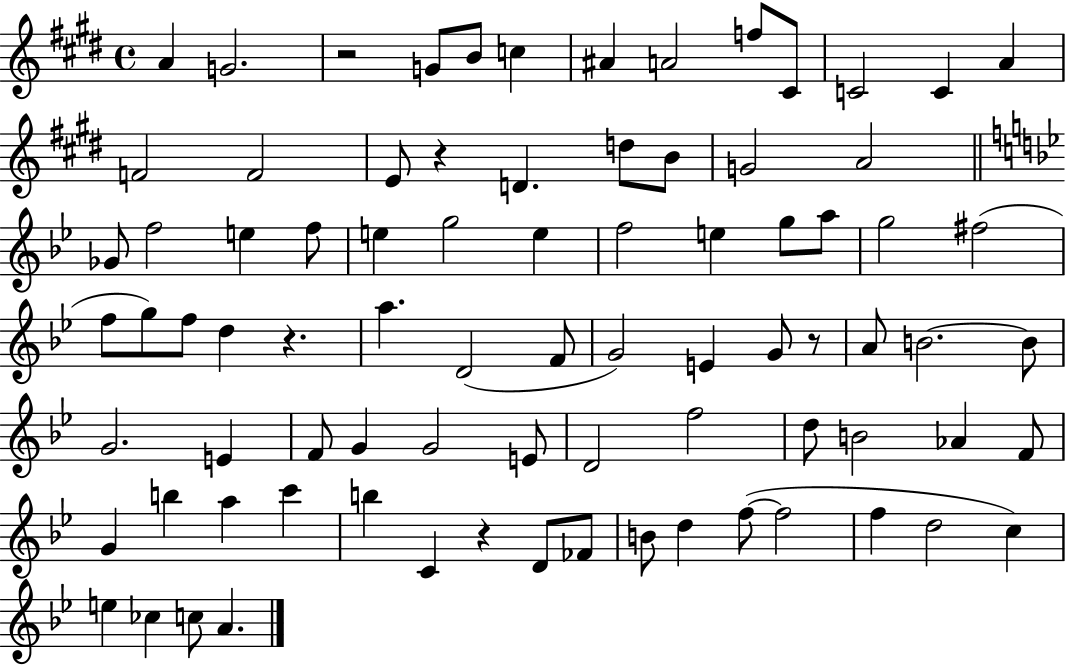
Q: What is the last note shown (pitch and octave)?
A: A4